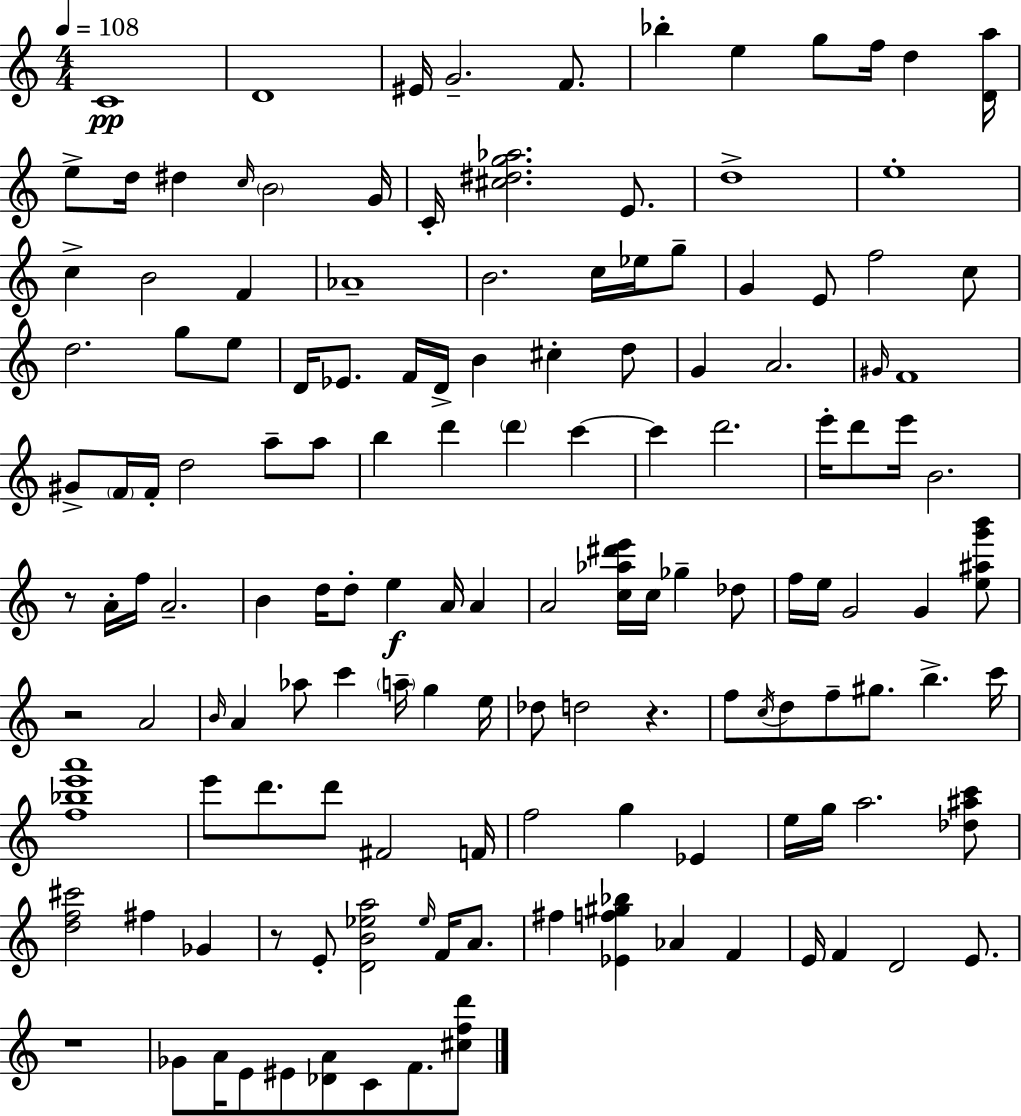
X:1
T:
M:4/4
L:1/8
Q:1/4=108
K:C
!pp!C8 | D8 | ^E/2 !tenuto!G6 F3/2 | ._b2 e2 g f/2 d2 [Da]/2 |
!accent!e d/2 ^d2 {c/2} B4 G/2 | .C/2 [^c^dg_a]6 E3/2 | !accent!d8 | .e8 |
!accent!c2 B4 F2 | !tenuto!_A8 | B6 c/2 _e/2 !tenuto!g | G2 E f4 c |
d6 g e | D/2 _E3/2 F/2 !accent!D/2 B2 .^c2 d | G2 A6 | {^G/2} F8 |
!accent!^G F/2 .F/2 d4 !tenuto!a a | b2 d'2 d'2 c'2- | c'2 d'6 | .e'/2 d' e'/2 B6 |
z .A/2 f/2 !tenuto!A6 | B2 d/2 .d !f!e2 A/2 A2 | A4 [c_a^d'e']/2 c/2 !tenuto!_g2 _d | f/2 e/2 G4 G2 [e^ag'b'] |
z4 A4 | {B/2} A2 _a c'2 !tenuto!=a/2 g2 e/2 | _d =d4 z3 | f {/c/2} d !tenuto!f ^g3/2 !accent!b3 c'/2 |
[f_be'a']8 | e' d'3/2 d' ^F4 =F/2 | f4 g2 _E2 | e/2 g/2 a6 [_d^ac'] |
[df^c']4 ^f2 _G2 | z .E [DB_ea]4 {_e/2} F/2 A3/2 | ^f2 [_E=f^g_b]2 _A2 =F2 | E/2 F2 D4 E3/2 |
z8 | _G A/2 E ^E [_DA] C F3/2 [^cf=d'] |]